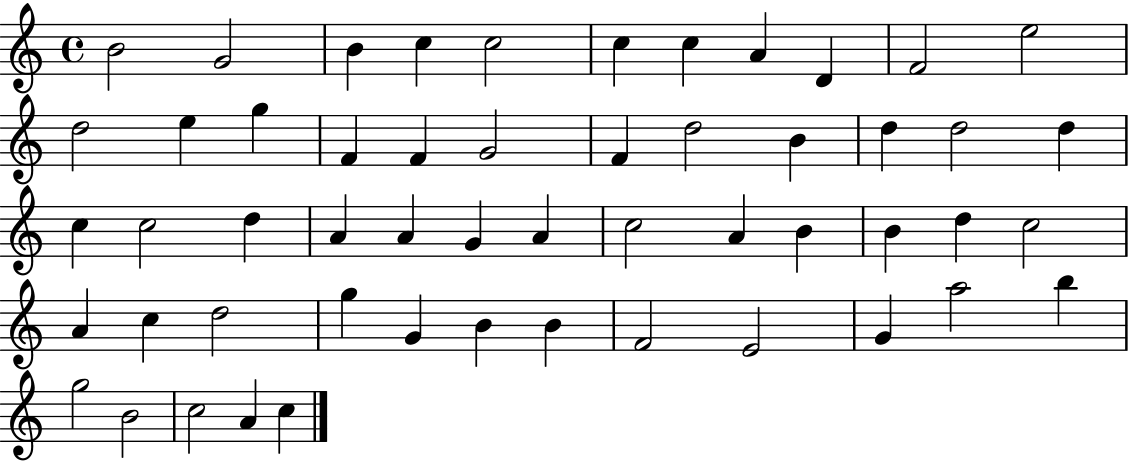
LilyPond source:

{
  \clef treble
  \time 4/4
  \defaultTimeSignature
  \key c \major
  b'2 g'2 | b'4 c''4 c''2 | c''4 c''4 a'4 d'4 | f'2 e''2 | \break d''2 e''4 g''4 | f'4 f'4 g'2 | f'4 d''2 b'4 | d''4 d''2 d''4 | \break c''4 c''2 d''4 | a'4 a'4 g'4 a'4 | c''2 a'4 b'4 | b'4 d''4 c''2 | \break a'4 c''4 d''2 | g''4 g'4 b'4 b'4 | f'2 e'2 | g'4 a''2 b''4 | \break g''2 b'2 | c''2 a'4 c''4 | \bar "|."
}